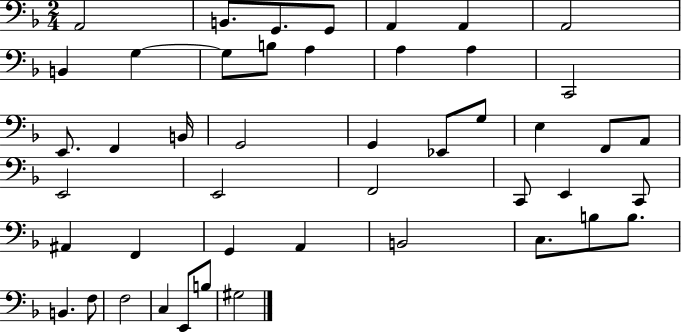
{
  \clef bass
  \numericTimeSignature
  \time 2/4
  \key f \major
  a,2 | b,8. g,8. g,8 | a,4 a,4 | a,2 | \break b,4 g4~ | g8 b8 a4 | a4 a4 | c,2 | \break e,8. f,4 b,16 | g,2 | g,4 ees,8 g8 | e4 f,8 a,8 | \break e,2 | e,2 | f,2 | c,8 e,4 c,8 | \break ais,4 f,4 | g,4 a,4 | b,2 | c8. b8 b8. | \break b,4. f8 | f2 | c4 e,8 b8 | gis2 | \break \bar "|."
}